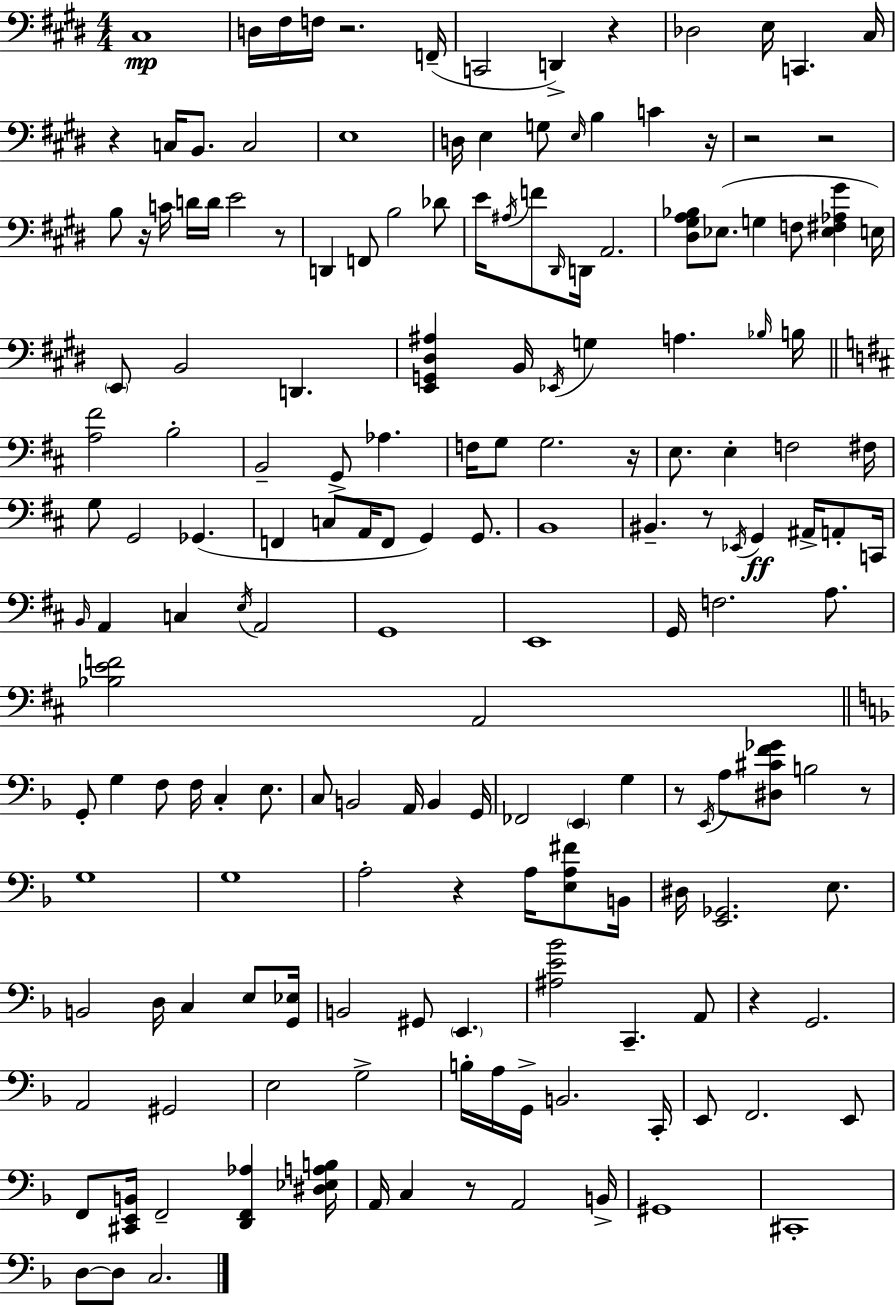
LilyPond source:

{
  \clef bass
  \numericTimeSignature
  \time 4/4
  \key e \major
  cis1\mp | d16 fis16 f16 r2. f,16--( | c,2 d,4->) r4 | des2 e16 c,4. cis16 | \break r4 c16 b,8. c2 | e1 | d16 e4 g8 \grace { e16 } b4 c'4 r16 | r2 r2 | \break b8 r16 c'16 d'16 d'16 e'2 r8 | d,4 f,8 b2 des'8 | e'16 \acciaccatura { ais16 } f'8 \grace { dis,16 } d,16 a,2. | <dis gis a bes>8 ees8.( g4 f8 <ees fis aes gis'>4 e16) | \break \parenthesize e,8 b,2 d,4. | <e, g, dis ais>4 b,16 \acciaccatura { ees,16 } g4 a4. \grace { bes16 } b16 | \bar "||" \break \key d \major <a fis'>2 b2-. | b,2-- g,8-> aes4. | f16 g8 g2. r16 | e8. e4-. f2 fis16 | \break g8 g,2 ges,4.( | f,4 c8 a,16 f,8 g,4) g,8. | b,1 | bis,4.-- r8 \acciaccatura { ees,16 } g,4\ff ais,16-> a,8-. c,16 | \break \grace { b,16 } a,4 c4 \acciaccatura { e16 } a,2 | g,1 | e,1 | g,16 f2. a8. | \break <bes e' f'>2 a,2 | \bar "||" \break \key d \minor g,8-. g4 f8 f16 c4-. e8. | c8 b,2 a,16 b,4 g,16 | fes,2 \parenthesize e,4 g4 | r8 \acciaccatura { e,16 } a8 <dis cis' f' ges'>8 b2 r8 | \break g1 | g1 | a2-. r4 a16 <e a fis'>8 b,16 | dis16 <e, ges,>2. e8. | \break b,2 d16 c4 e8 <g, ees>16 | b,2 gis,8 \parenthesize e,4. | <ais e' bes'>2 c,4.-- a,8 | r4 g,2. | \break a,2 gis,2 | e2 g2-> | b16-. a16 g,16-> b,2. c,16-. | e,8 f,2. e,8 | \break f,8 <cis, e, b,>16 f,2-- <d, f, aes>4 <dis ees a b>16 | a,16 c4 r8 a,2 b,16-> | gis,1 | cis,1-. | \break d8~ d8 c2. | \bar "|."
}